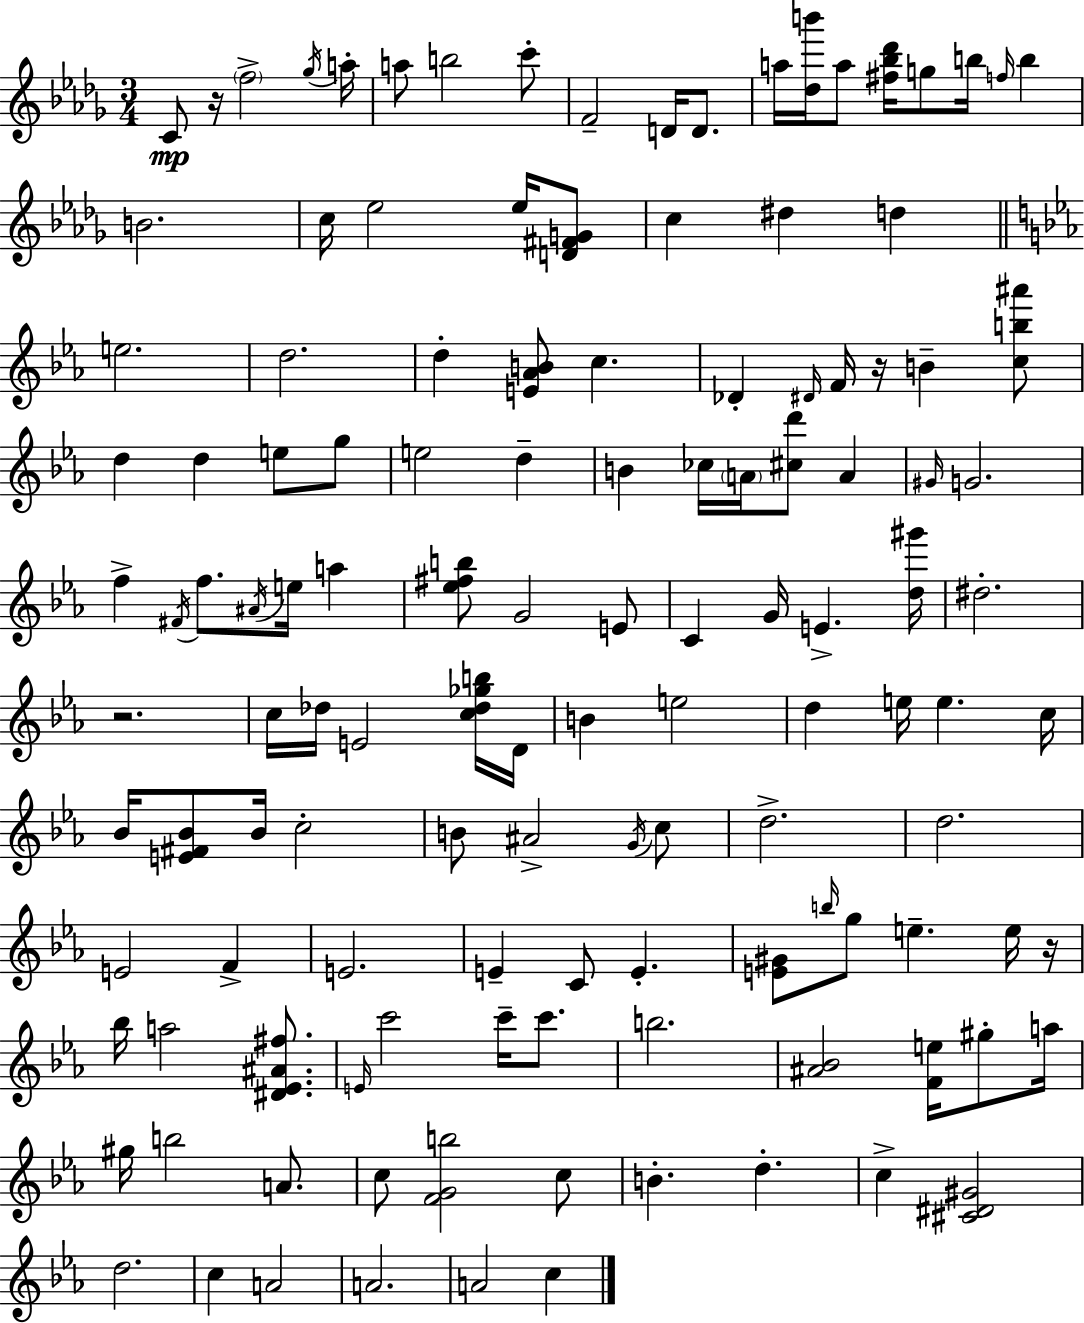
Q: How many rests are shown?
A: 4